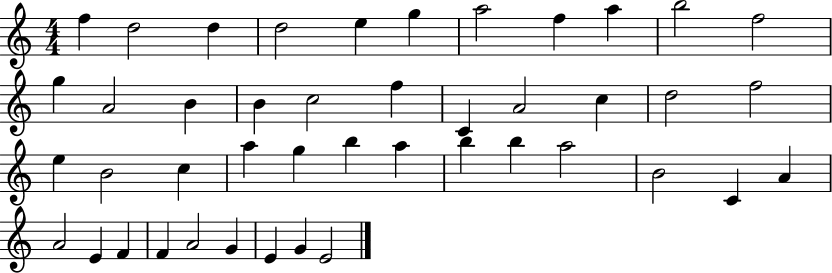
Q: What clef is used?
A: treble